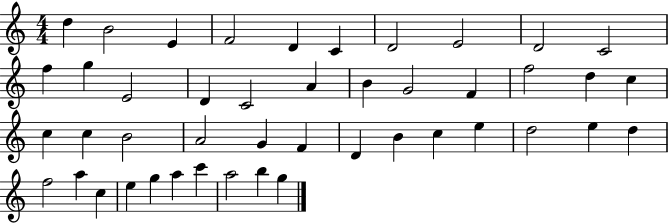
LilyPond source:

{
  \clef treble
  \numericTimeSignature
  \time 4/4
  \key c \major
  d''4 b'2 e'4 | f'2 d'4 c'4 | d'2 e'2 | d'2 c'2 | \break f''4 g''4 e'2 | d'4 c'2 a'4 | b'4 g'2 f'4 | f''2 d''4 c''4 | \break c''4 c''4 b'2 | a'2 g'4 f'4 | d'4 b'4 c''4 e''4 | d''2 e''4 d''4 | \break f''2 a''4 c''4 | e''4 g''4 a''4 c'''4 | a''2 b''4 g''4 | \bar "|."
}